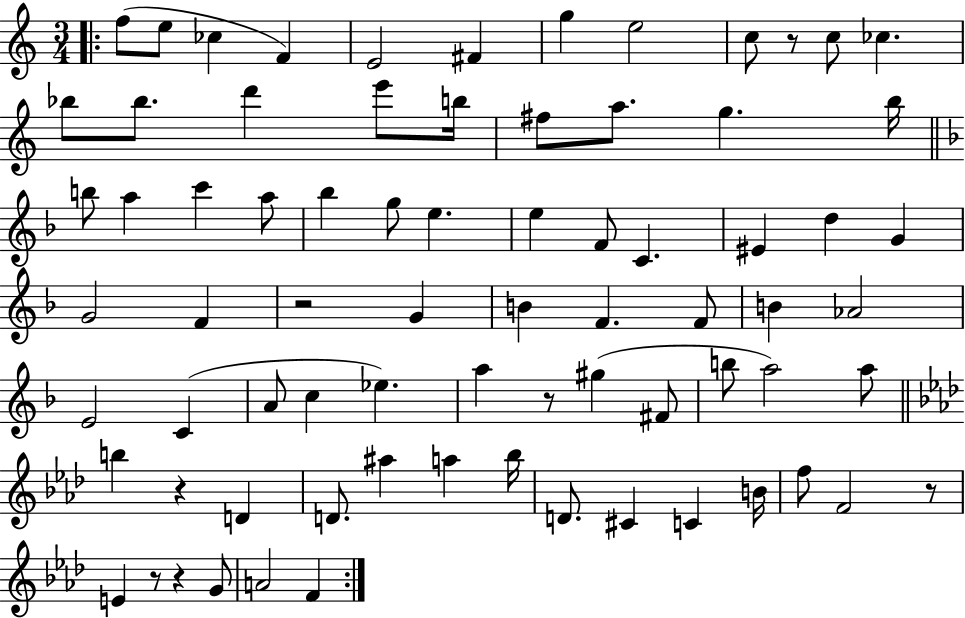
F5/e E5/e Cb5/q F4/q E4/h F#4/q G5/q E5/h C5/e R/e C5/e Cb5/q. Bb5/e Bb5/e. D6/q E6/e B5/s F#5/e A5/e. G5/q. B5/s B5/e A5/q C6/q A5/e Bb5/q G5/e E5/q. E5/q F4/e C4/q. E#4/q D5/q G4/q G4/h F4/q R/h G4/q B4/q F4/q. F4/e B4/q Ab4/h E4/h C4/q A4/e C5/q Eb5/q. A5/q R/e G#5/q F#4/e B5/e A5/h A5/e B5/q R/q D4/q D4/e. A#5/q A5/q Bb5/s D4/e. C#4/q C4/q B4/s F5/e F4/h R/e E4/q R/e R/q G4/e A4/h F4/q